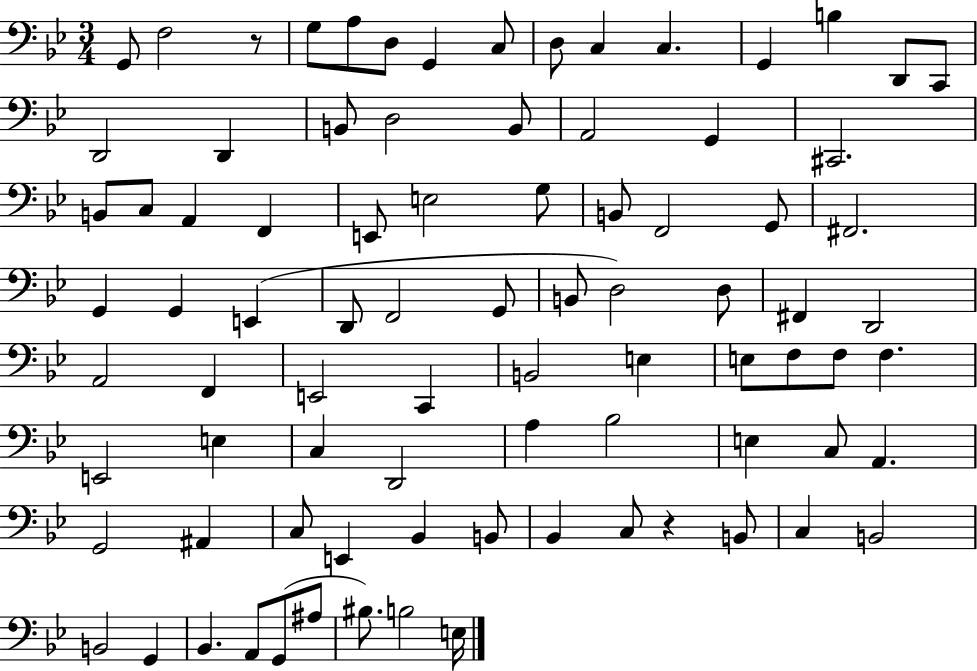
X:1
T:
M:3/4
L:1/8
K:Bb clef=bass
G,, F,4 z | G, A, D, G,,2 C, | D, C,2 C,3 | G,,2 =B,2 D,, C,, |
D,,4 D,,2 | =B,, D,4 =B,, | A,,4 G,,2 | ^C,,6 |
=B,, C, A,,2 F,,2 | =E,, =E,4 G, | =B,, F,,4 G,, | ^F,,6 |
G,,2 G,,2 (=E,,2 | D,, F,,4 G,, | =B,, D,4) D, | ^F,,2 D,,4 |
A,,4 F,,2 | =E,,4 C,,2 | =B,,4 =E,2 | =E, F, F, F,3 |
=E,,4 =E,2 | C,2 D,,4 | A,2 B,4 | =E,2 C, A,,3 |
G,,4 ^A,,2 | C, =E,,2 B,,2 =B,, | B,,2 C, z2 =B,, | C,2 =B,,4 |
=B,,4 G,,2 | B,,3 A,, (G,, ^A, | ^B,3/2) =B,4 =E,/2 |]